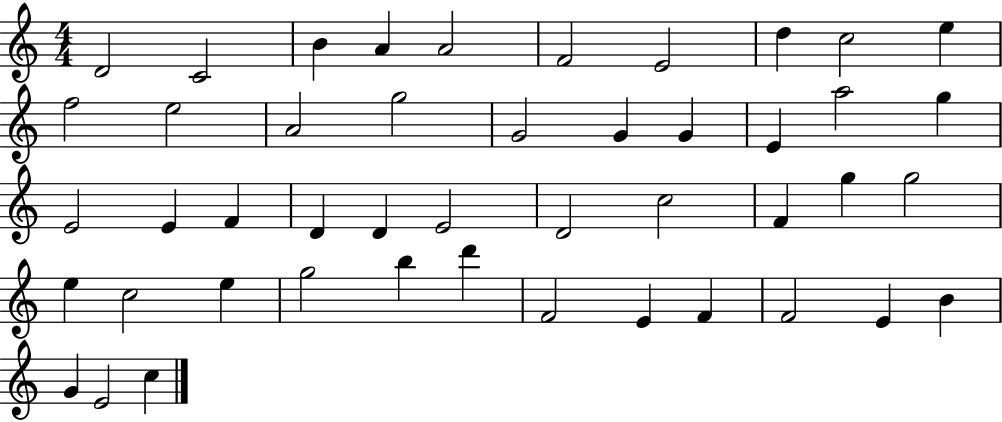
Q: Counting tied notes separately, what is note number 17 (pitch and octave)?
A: G4